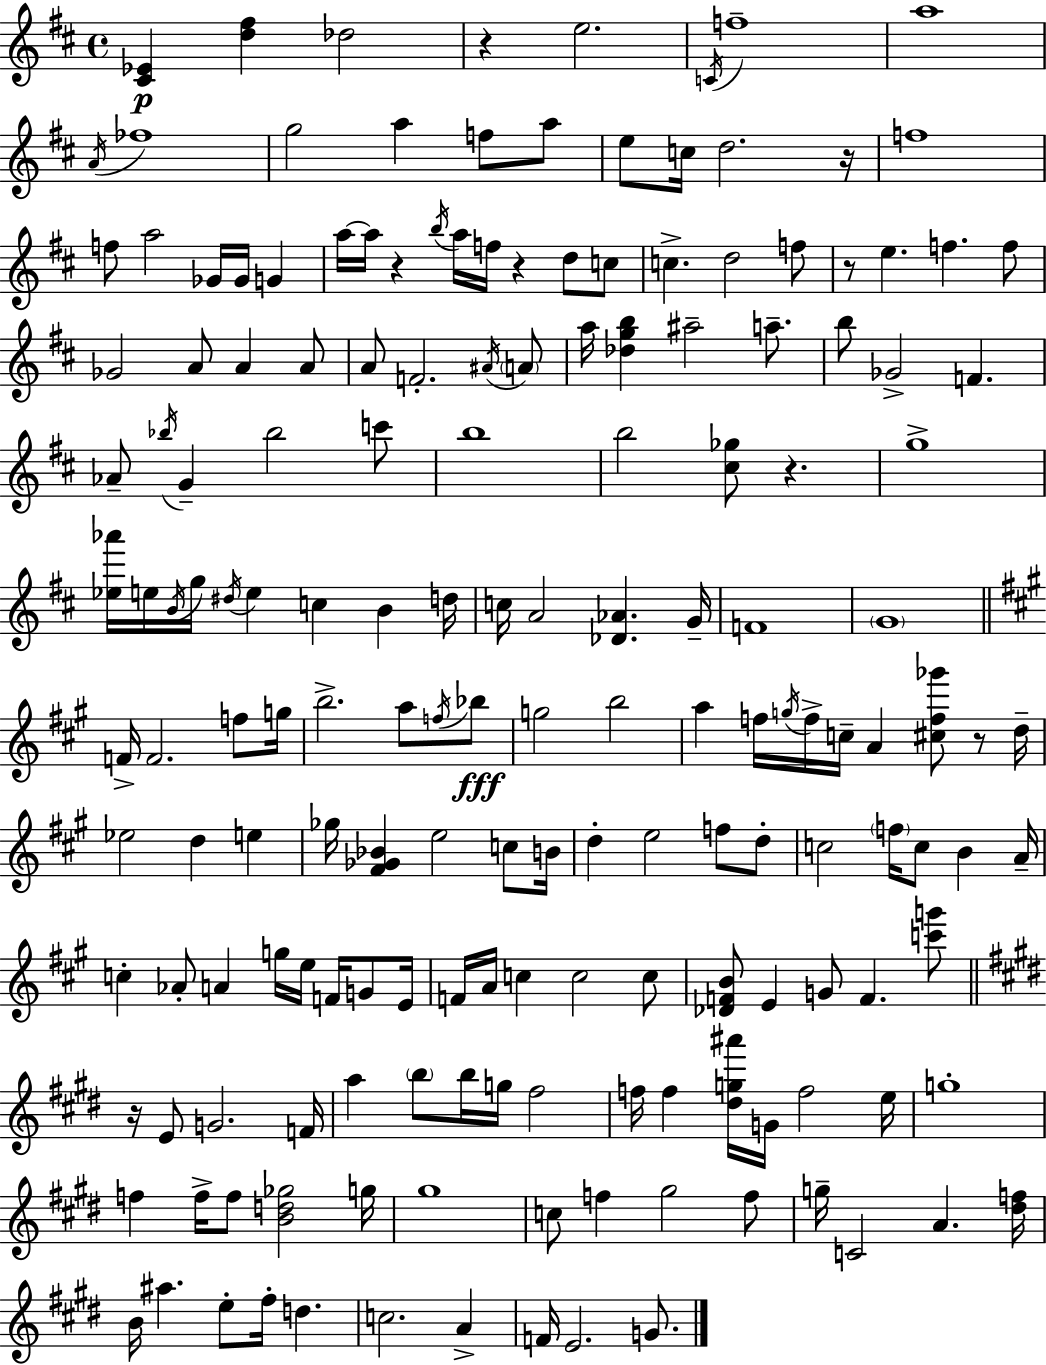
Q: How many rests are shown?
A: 8